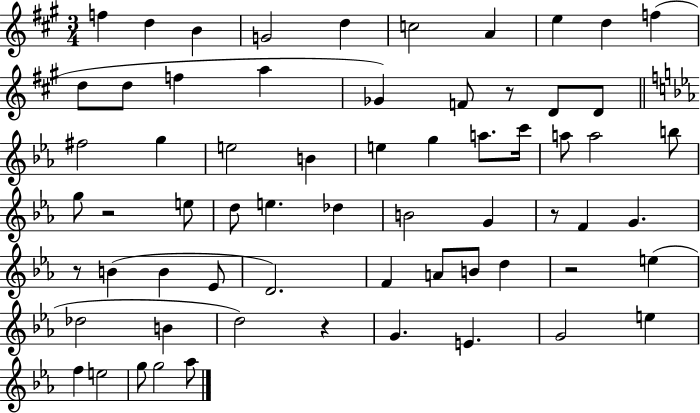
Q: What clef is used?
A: treble